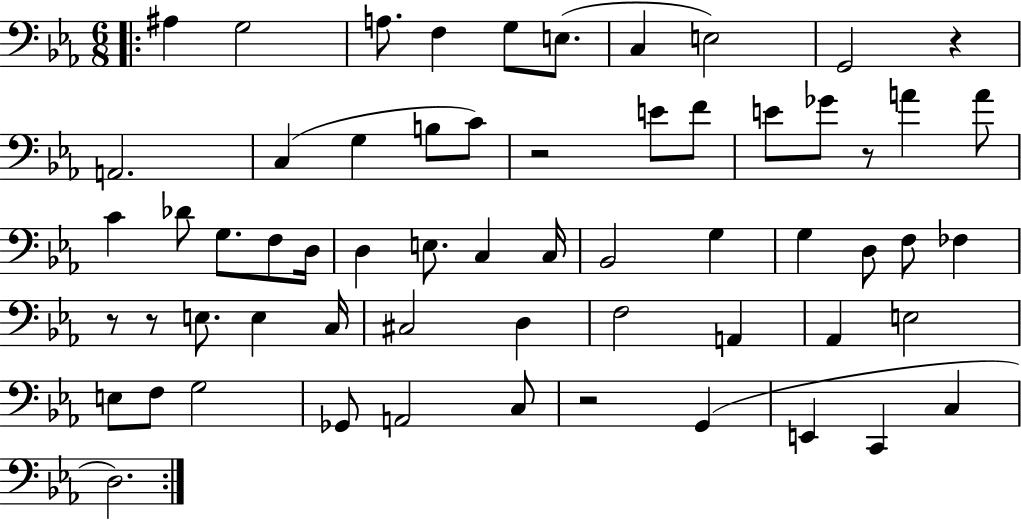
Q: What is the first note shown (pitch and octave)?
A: A#3